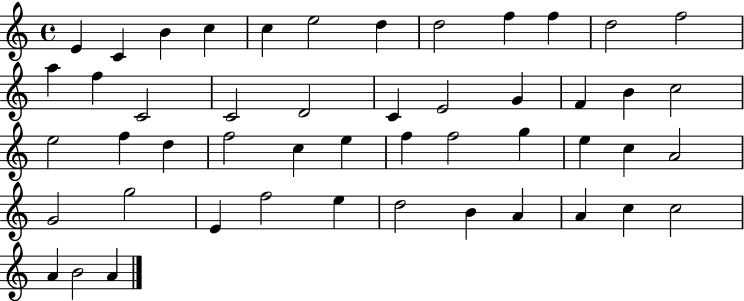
X:1
T:
M:C
L:1/8
K:C
E2 C2 B2 c2 | c2 e4 d2 | d4 f2 f2 | d4 f4 |
a2 f2 C4 | C4 D4 | C2 E4 G2 | F2 B2 c4 |
e4 f2 d2 | f4 c2 e2 | f2 f4 g2 | e2 c2 A4 |
G4 g4 | E2 f4 e2 | d4 B2 A2 | A2 c2 c4 |
A2 B4 A2 |]